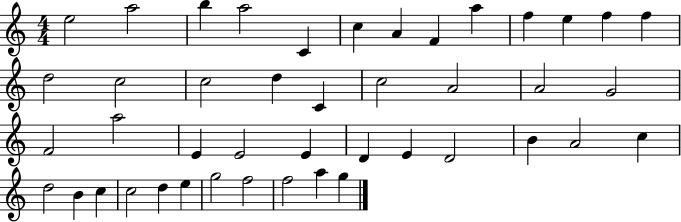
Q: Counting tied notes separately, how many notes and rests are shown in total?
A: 44